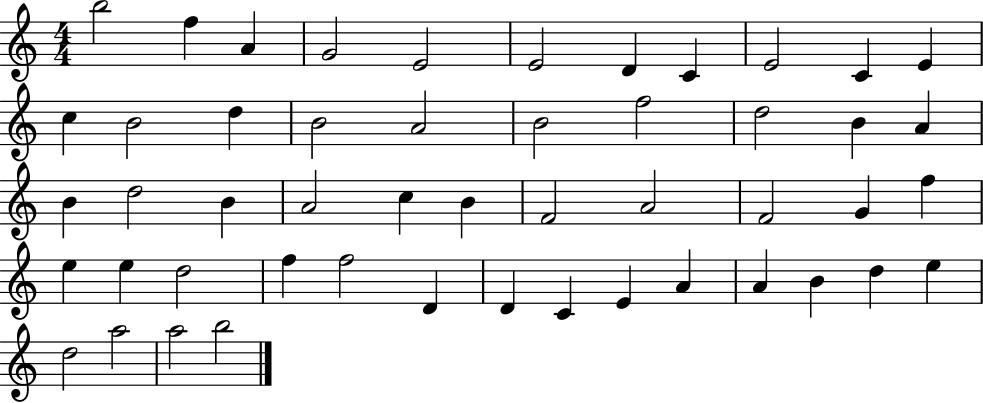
X:1
T:
M:4/4
L:1/8
K:C
b4 f2 A2 | G4 E4 | E4 D2 C2 | E4 C2 E2 |
c2 B4 d2 | B4 A4 | B4 f4 | d4 B2 A2 |
B2 d4 B2 | A4 c2 B2 | F4 A4 | F4 G2 f2 |
e2 e2 d4 | f2 f4 D2 | D2 C2 E2 A2 | A2 B2 d2 e2 |
d4 a4 | a4 b4 |]